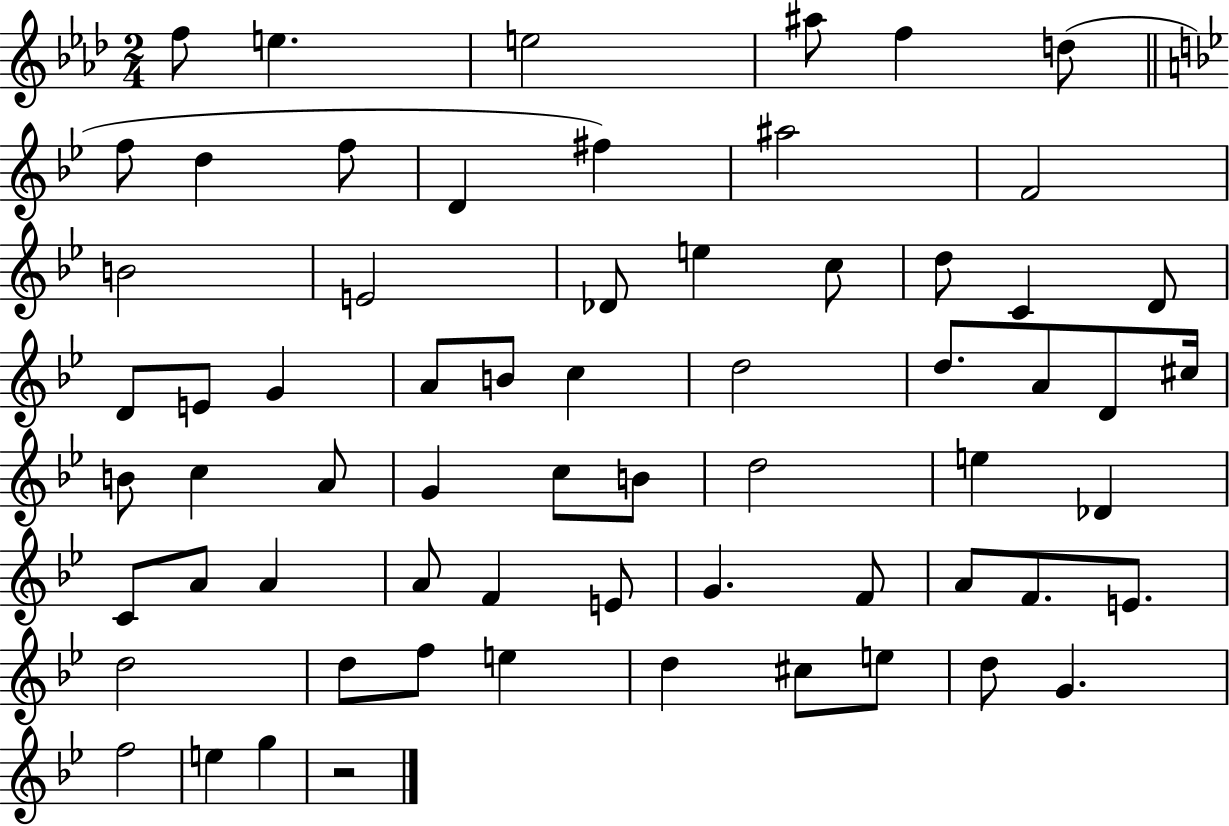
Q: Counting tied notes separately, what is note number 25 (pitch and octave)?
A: A4